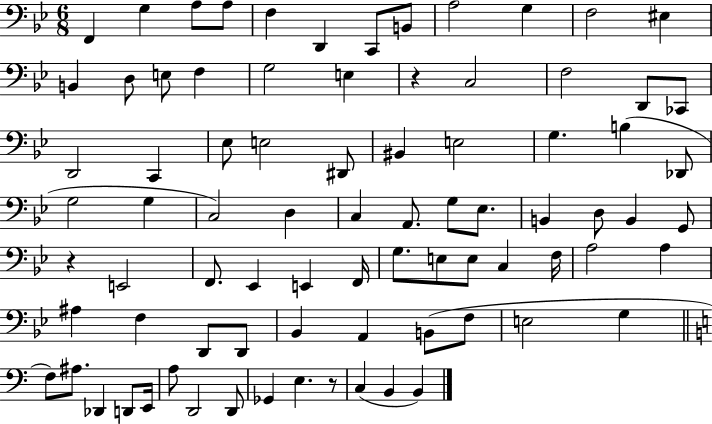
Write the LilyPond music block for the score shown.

{
  \clef bass
  \numericTimeSignature
  \time 6/8
  \key bes \major
  f,4 g4 a8 a8 | f4 d,4 c,8 b,8 | a2 g4 | f2 eis4 | \break b,4 d8 e8 f4 | g2 e4 | r4 c2 | f2 d,8 ces,8 | \break d,2 c,4 | ees8 e2 dis,8 | bis,4 e2 | g4. b4( des,8 | \break g2 g4 | c2) d4 | c4 a,8. g8 ees8. | b,4 d8 b,4 g,8 | \break r4 e,2 | f,8. ees,4 e,4 f,16 | g8. e8 e8 c4 f16 | a2 a4 | \break ais4 f4 d,8 d,8 | bes,4 a,4 b,8( f8 | e2 g4 | \bar "||" \break \key c \major f8) ais8. des,4 d,8 e,16 | a8 d,2 d,8 | ges,4 e4. r8 | c4( b,4 b,4) | \break \bar "|."
}